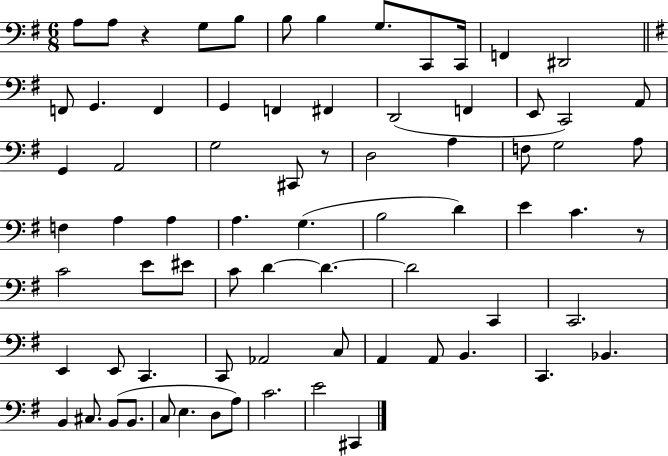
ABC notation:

X:1
T:
M:6/8
L:1/8
K:G clef=bass
A, A, z2 G, B, | B, B,2 G,3/2 C,, C,,/2 | =F,,2 ^D,,4 ||
K:Em clef=bass
=F,, G,,3 =F,,2 | G,,2 =F,,2 ^F,,2 | (D,,4 =F,,2 | E,, C,,4) A,, |
G,,2 A,,4 | G,4 ^C,, z | D,4 A,2 | =F, G,4 A, |
=F,2 A,2 A,2 | A,3 (G,3 | B,4 D2) | E2 C3 z |
C4 E ^E | C D2- D3- | D4 C,,2 | C,,6 |
E,,2 E,, C,,3 | C,, _A,,4 C, | A,,2 A,, B,,3 | C,,3 _B,,3 |
B,,2 ^C,3/2 (B,, B,,3/2 | C, E,3 D, A,) | C6 | E4 ^C,,2 |]